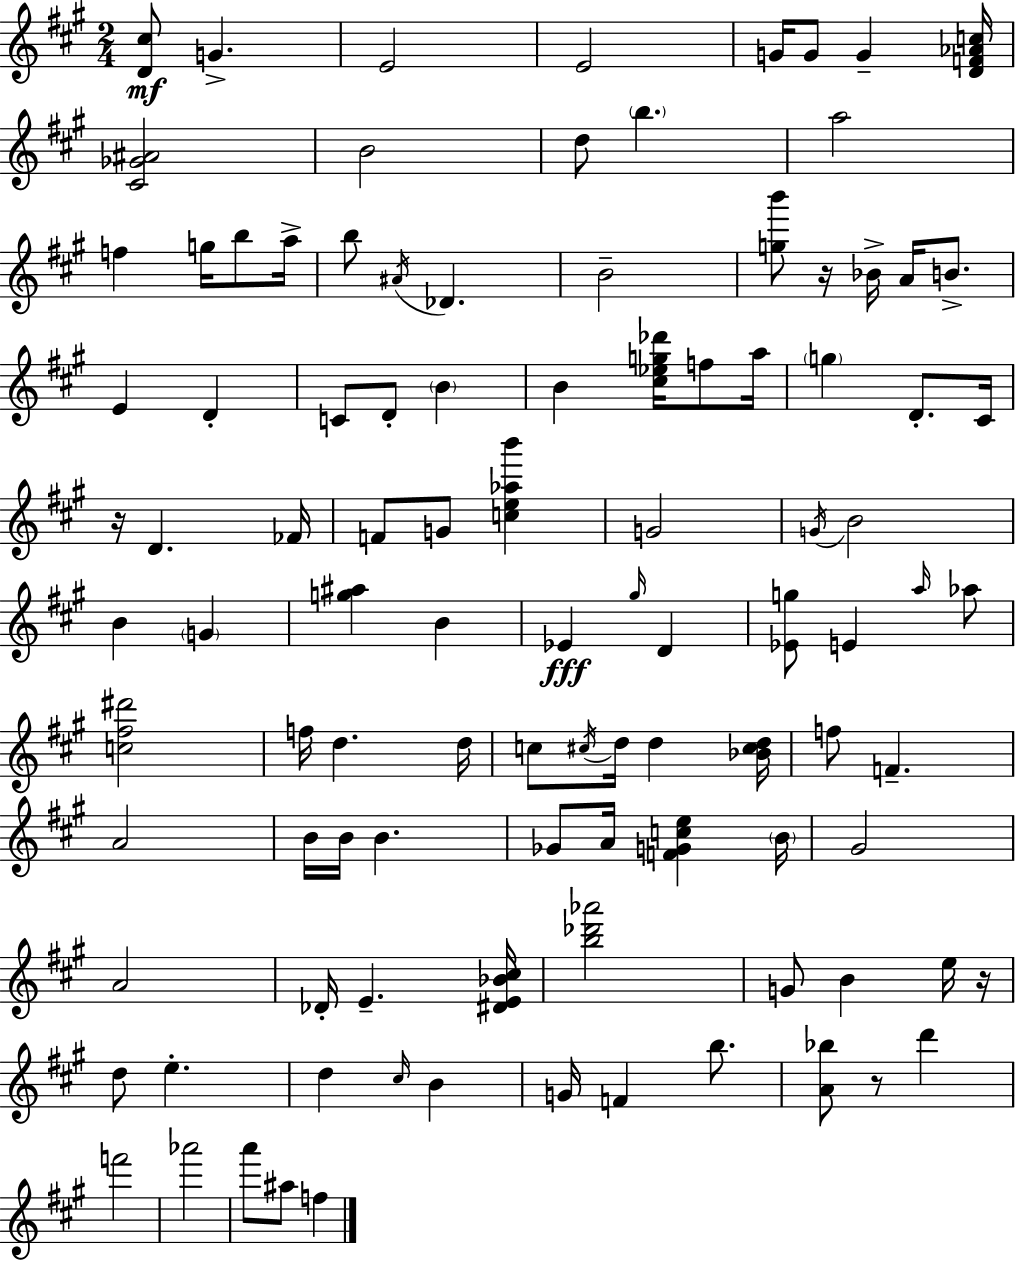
[D4,C#5]/e G4/q. E4/h E4/h G4/s G4/e G4/q [D4,F4,Ab4,C5]/s [C#4,Gb4,A#4]/h B4/h D5/e B5/q. A5/h F5/q G5/s B5/e A5/s B5/e {A#4/s} Db4/q. B4/h [G5,B6]/e R/s Bb4/s A4/s B4/e. E4/q D4/q C4/e D4/e B4/q B4/q [C#5,Eb5,G5,Db6]/s F5/e A5/s G5/q D4/e. C#4/s R/s D4/q. Fb4/s F4/e G4/e [C5,E5,Ab5,B6]/q G4/h {G4/s} B4/h B4/q G4/q [G5,A#5]/q B4/q Eb4/q {G#5/s} D4/q [Eb4,G5]/e E4/q {A5/s} Ab5/e [C5,F#5,D#6]/h F5/s D5/q. D5/s C5/e {C#5/s} D5/s D5/q [Bb4,C#5,D5]/s F5/e F4/q. A4/h B4/s B4/s B4/q. Gb4/e A4/s [F4,G4,C5,E5]/q B4/s G#4/h A4/h Db4/s E4/q. [D#4,E4,Bb4,C#5]/s [B5,Db6,Ab6]/h G4/e B4/q E5/s R/s D5/e E5/q. D5/q {C#5/s} B4/q G4/s F4/q B5/e. [A4,Bb5]/e R/e D6/q F6/h Ab6/h A6/e A#5/e F5/q